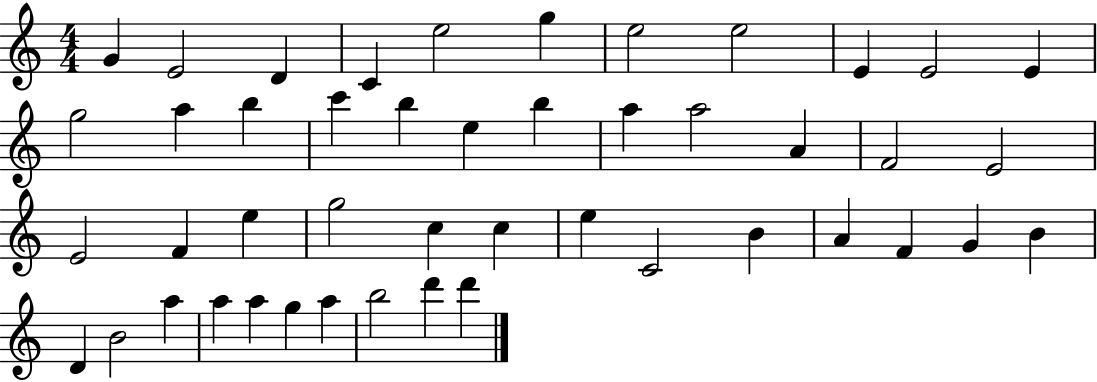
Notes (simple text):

G4/q E4/h D4/q C4/q E5/h G5/q E5/h E5/h E4/q E4/h E4/q G5/h A5/q B5/q C6/q B5/q E5/q B5/q A5/q A5/h A4/q F4/h E4/h E4/h F4/q E5/q G5/h C5/q C5/q E5/q C4/h B4/q A4/q F4/q G4/q B4/q D4/q B4/h A5/q A5/q A5/q G5/q A5/q B5/h D6/q D6/q